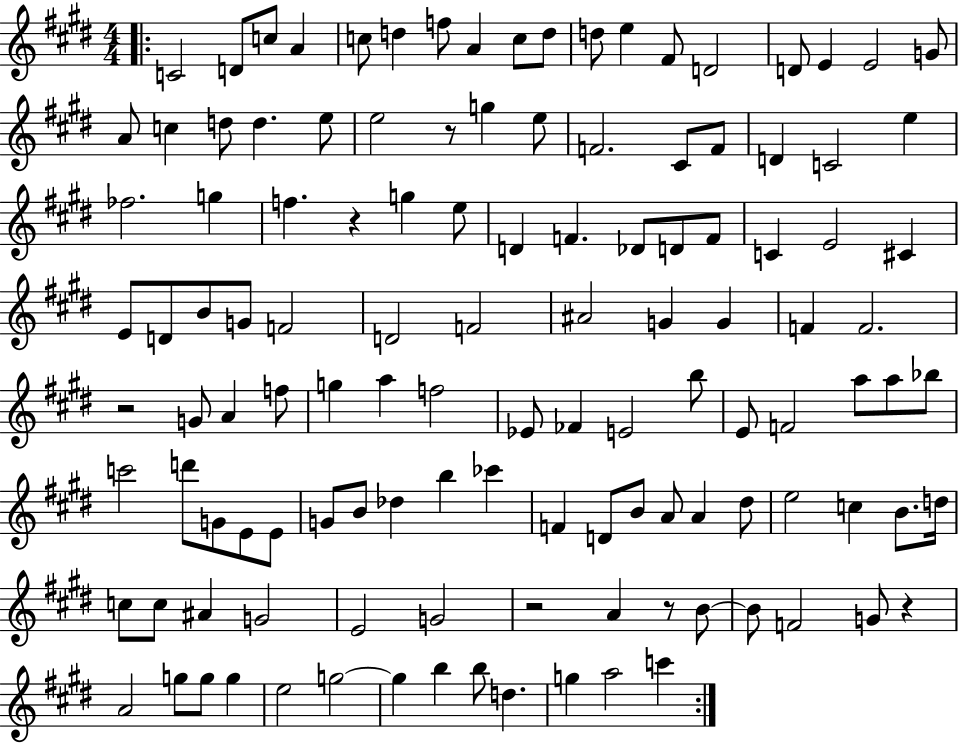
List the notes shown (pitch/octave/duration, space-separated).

C4/h D4/e C5/e A4/q C5/e D5/q F5/e A4/q C5/e D5/e D5/e E5/q F#4/e D4/h D4/e E4/q E4/h G4/e A4/e C5/q D5/e D5/q. E5/e E5/h R/e G5/q E5/e F4/h. C#4/e F4/e D4/q C4/h E5/q Fb5/h. G5/q F5/q. R/q G5/q E5/e D4/q F4/q. Db4/e D4/e F4/e C4/q E4/h C#4/q E4/e D4/e B4/e G4/e F4/h D4/h F4/h A#4/h G4/q G4/q F4/q F4/h. R/h G4/e A4/q F5/e G5/q A5/q F5/h Eb4/e Fb4/q E4/h B5/e E4/e F4/h A5/e A5/e Bb5/e C6/h D6/e G4/e E4/e E4/e G4/e B4/e Db5/q B5/q Cb6/q F4/q D4/e B4/e A4/e A4/q D#5/e E5/h C5/q B4/e. D5/s C5/e C5/e A#4/q G4/h E4/h G4/h R/h A4/q R/e B4/e B4/e F4/h G4/e R/q A4/h G5/e G5/e G5/q E5/h G5/h G5/q B5/q B5/e D5/q. G5/q A5/h C6/q